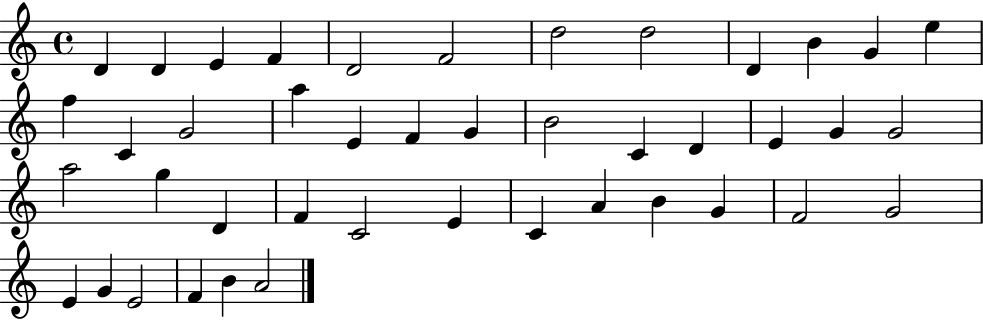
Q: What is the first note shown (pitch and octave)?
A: D4